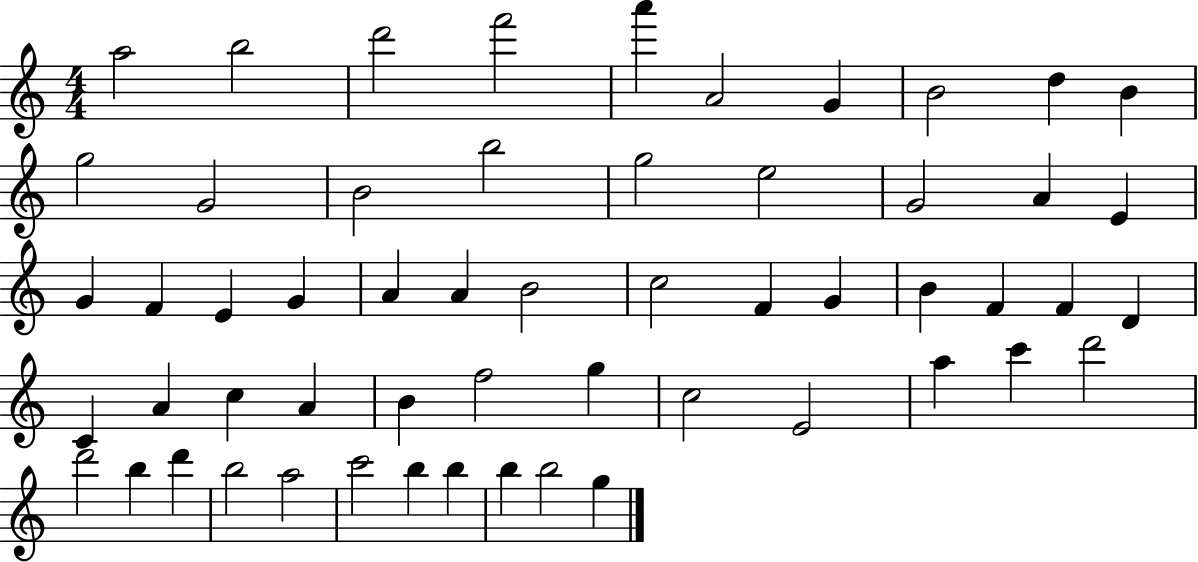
A5/h B5/h D6/h F6/h A6/q A4/h G4/q B4/h D5/q B4/q G5/h G4/h B4/h B5/h G5/h E5/h G4/h A4/q E4/q G4/q F4/q E4/q G4/q A4/q A4/q B4/h C5/h F4/q G4/q B4/q F4/q F4/q D4/q C4/q A4/q C5/q A4/q B4/q F5/h G5/q C5/h E4/h A5/q C6/q D6/h D6/h B5/q D6/q B5/h A5/h C6/h B5/q B5/q B5/q B5/h G5/q